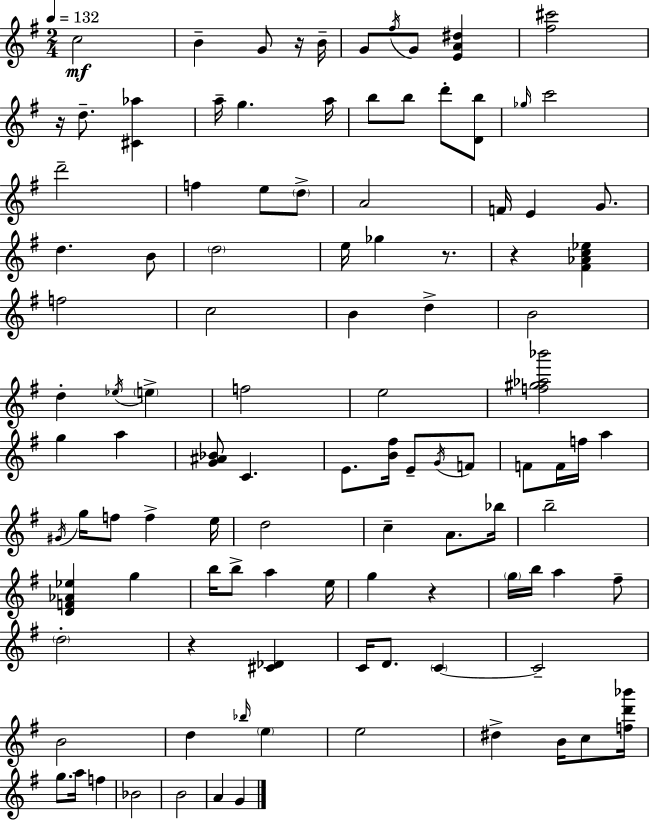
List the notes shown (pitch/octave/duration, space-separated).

C5/h B4/q G4/e R/s B4/s G4/e {F#5/s} G4/e [E4,A4,D#5]/q [F#5,C#6]/h R/s D5/e. [C#4,Ab5]/q A5/s G5/q. A5/s B5/e B5/e D6/e [D4,B5]/e {Gb5/s} C6/h D6/h F5/q E5/e D5/e A4/h F4/s E4/q G4/e. D5/q. B4/e D5/h E5/s Gb5/q R/e. R/q [F#4,Ab4,C5,Eb5]/q F5/h C5/h B4/q D5/q B4/h D5/q {Eb5/s} E5/q F5/h E5/h [F5,G#5,Ab5,Bb6]/h G5/q A5/q [G4,A#4,Bb4]/e C4/q. E4/e. [B4,F#5]/s E4/e {G4/s} F4/e F4/e F4/s F5/s A5/q {G#4/s} G5/s F5/e F5/q E5/s D5/h C5/q A4/e. Bb5/s B5/h [D4,F4,Ab4,Eb5]/q G5/q B5/s B5/e A5/q E5/s G5/q R/q G5/s B5/s A5/q F#5/e D5/h R/q [C#4,Db4]/q C4/s D4/e. C4/q C4/h B4/h D5/q {Bb5/s} E5/q E5/h D#5/q B4/s C5/e [F5,D6,Bb6]/s G5/e. A5/s F5/q Bb4/h B4/h A4/q G4/q